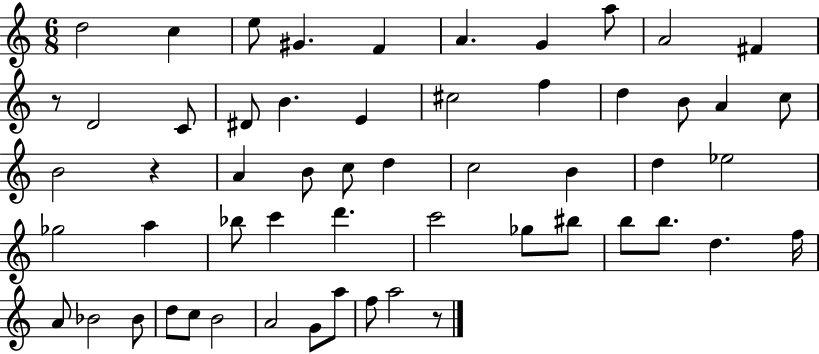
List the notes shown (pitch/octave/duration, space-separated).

D5/h C5/q E5/e G#4/q. F4/q A4/q. G4/q A5/e A4/h F#4/q R/e D4/h C4/e D#4/e B4/q. E4/q C#5/h F5/q D5/q B4/e A4/q C5/e B4/h R/q A4/q B4/e C5/e D5/q C5/h B4/q D5/q Eb5/h Gb5/h A5/q Bb5/e C6/q D6/q. C6/h Gb5/e B#5/e B5/e B5/e. D5/q. F5/s A4/e Bb4/h Bb4/e D5/e C5/e B4/h A4/h G4/e A5/e F5/e A5/h R/e